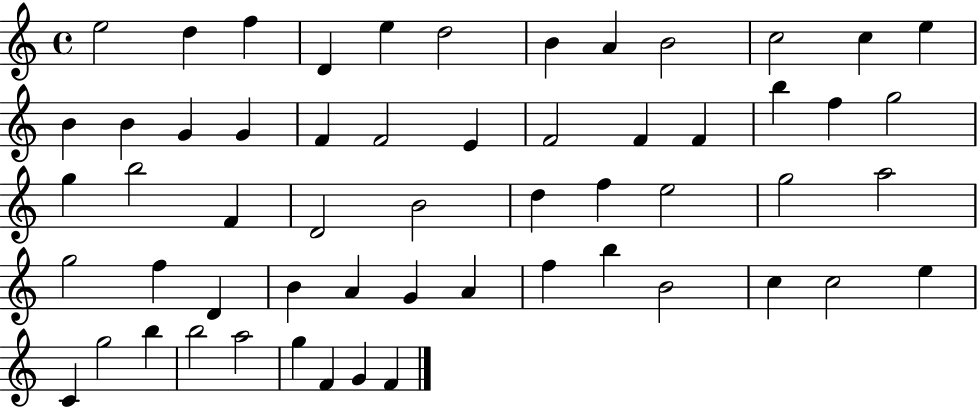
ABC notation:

X:1
T:
M:C
L:1/8
K:C
e4 d2 f2 | D2 e2 d4 | B2 A2 B4 | c4 c2 e2 |
B2 B2 G2 G2 | F2 F4 E2 | F4 F2 F2 | b2 f2 g4 |
g2 b4 F2 | D4 B4 | d2 f2 e4 | g4 a4 |
g4 f2 D2 | B2 A2 G2 A2 | f2 b2 B4 | c2 c4 e2 |
C2 g4 b2 | b4 a4 | g2 F2 G2 F2 |]